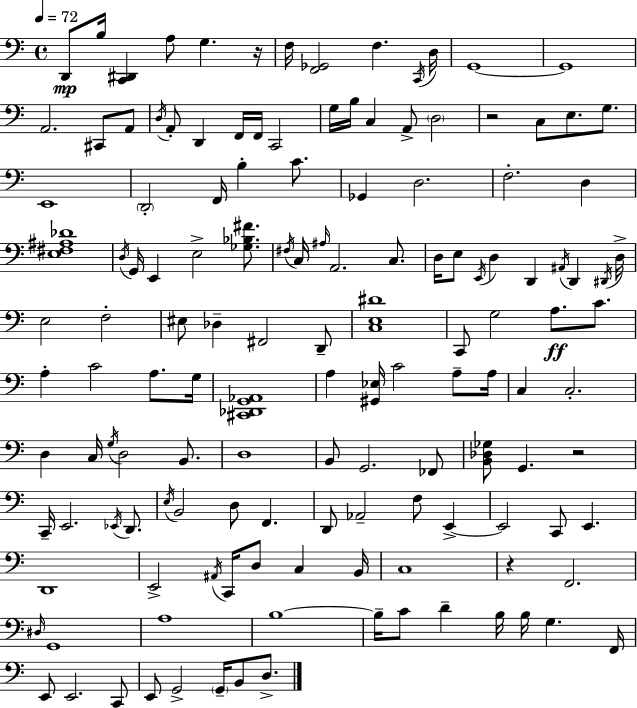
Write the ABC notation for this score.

X:1
T:
M:C
L:1/8
Q:1/4=72
K:Am clef=bass
!mp!D,, B,/2 [C,,^D,,]2 A, G,3 z/2 | F,/2 [F,,_G,,]4 F,3 {/C,,/2} D,/2 | G,,8- | G,,8 |
A,,6 ^C,, A,, | {/D,/2} .A,, D,,2 F,,/2 F,,/2 C,,4 | G,/2 B,/2 C,2 !accent!A,, D,4 | z4 C, E,3/2 G,3/2 |
E,,8 | .D,,4 F,,/2 .B,2 C3/2 | _G,,2 D,6 | .F,6 D,2 |
[E,^F,^A,_D]8 | {/D,/2} G,,/2 E,,2 !accent!E,4 [_G,_B,^F]3/2 | {/^F,/2} C,/2 {^A,/2} =A,,6 C,3/2 | D,/2 E, {/E,,/2} D,2 D,,2 {/^A,,/2} D,,2 {/^D,,/2} !accent!=D,/2 |
E,4 .F,4 | ^E, !tenuto!_D,2 ^F,,4 !tenuto!=D,, | [C,E,^D]8 | C,, G,4 !ff!A,3/2 C3/2 |
.A,2 C4 A,3/2 G,/2 | [^C,,_D,,G,,_A,,]8 | A,2 [^G,,_E,]/2 C4 !tenuto!A, A,/2 | C,2 .C,6 |
D,2 C,/2 {/G,/2} D,4 B,,3/2 | D,8 | B,, G,,6 _F,, | [B,,_D,_G,] =G,,3 z4 |
!tenuto!C,,/2 E,,6 {/_E,,/2} D,,3/2 | {/E,/2} B,,4 D, F,,3 | D,, !tenuto!_A,,4 F, !accent!E,,2- | E,,4 C,, E,,3 |
D,,8 | !accent!E,,4 {/^A,,/2} C,,/2 D, C,2 B,,/2 | C,8 | z2 F,,6 |
{^D,/2} G,,8 | A,8 | B,8- | !tenuto!B,/2 C !tenuto!D2 B,/2 B,/2 G,3 F,,/2 |
E,, E,,6 C,, | E,, !accent!G,,4 !tenuto!G,,/2 B,, !accent!D,3/2 |]